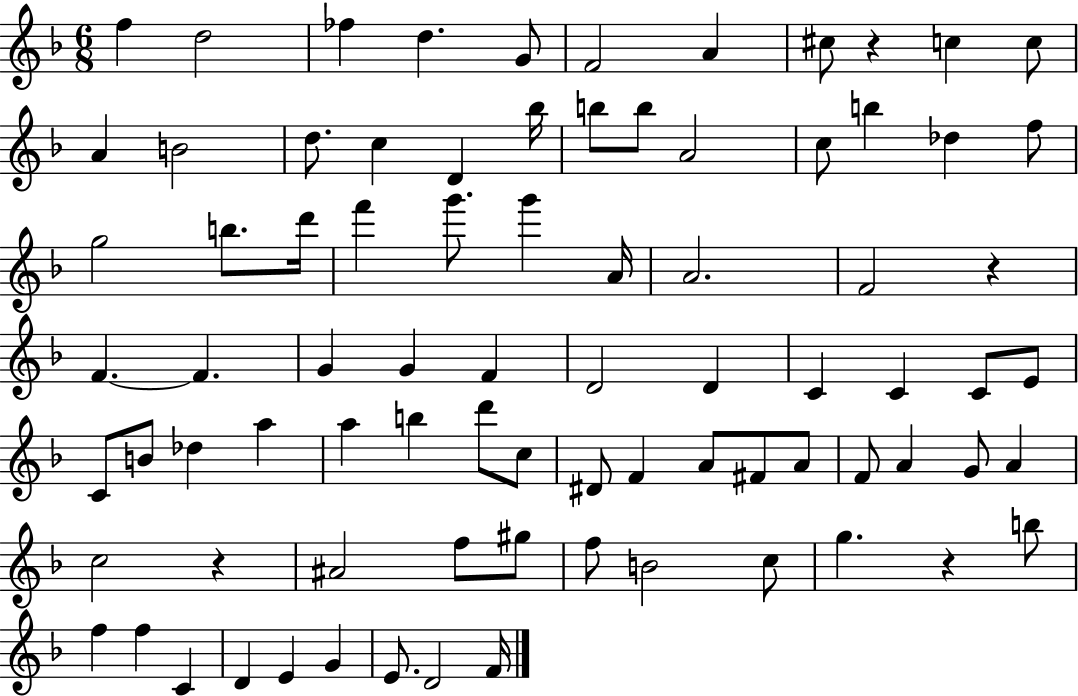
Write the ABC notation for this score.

X:1
T:
M:6/8
L:1/8
K:F
f2 d4 | _f2 d3 G | F4 A2 | ^c z2 =c2 =c |
A2 =B4 | d3/2 c2 D2 b/2 | =b =b A4 | c =b2 _d2 f |
g4 =b3/2 d'/2 | f'2 g'3/2 g'2 A/2 | A6 | F4 z2 |
F3- F3 | G2 G2 F2 | D4 D2 | C2 C2 C E |
C =B _d2 a2 | a2 =b2 d' c | ^D F2 A ^F A | F A2 G A2 |
c4 z2 | ^A4 f ^g | f =B4 c | g3 z2 =b |
f2 f2 C2 | D2 E2 G2 | E3/2 D4 F/2 |]